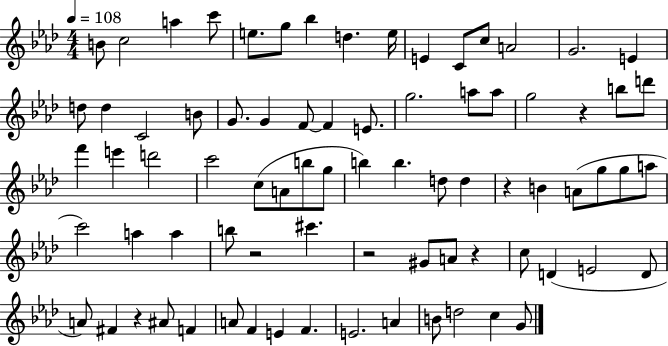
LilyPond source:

{
  \clef treble
  \numericTimeSignature
  \time 4/4
  \key aes \major
  \tempo 4 = 108
  b'8 c''2 a''4 c'''8 | e''8. g''8 bes''4 d''4. e''16 | e'4 c'8 c''8 a'2 | g'2. e'4 | \break d''8 d''4 c'2 b'8 | g'8. g'4 f'8~ f'4 e'8. | g''2. a''8 a''8 | g''2 r4 b''8 d'''8 | \break f'''4 e'''4 d'''2 | c'''2 c''8( a'8 b''8 g''8 | b''4) b''4. d''8 d''4 | r4 b'4 a'8( g''8 g''8 a''8 | \break c'''2) a''4 a''4 | b''8 r2 cis'''4. | r2 gis'8 a'8 r4 | c''8 d'4( e'2 d'8 | \break a'8) fis'4 r4 ais'8 f'4 | a'8 f'4 e'4 f'4. | e'2. a'4 | b'8 d''2 c''4 g'8 | \break \bar "|."
}